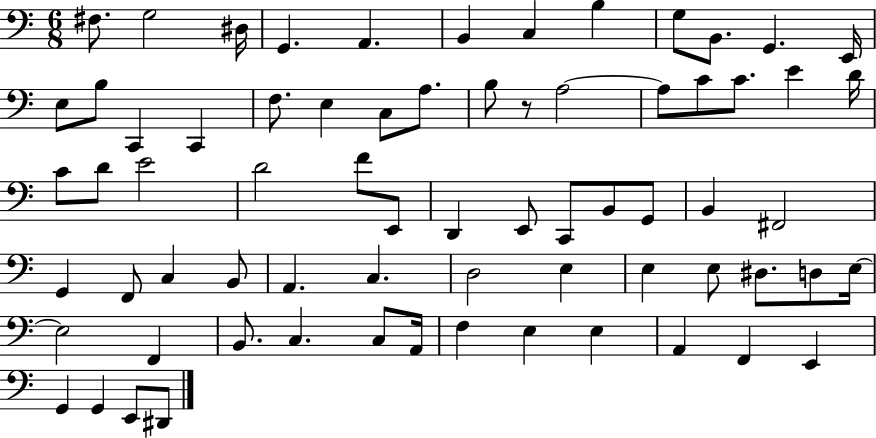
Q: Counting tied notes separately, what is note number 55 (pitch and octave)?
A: F2